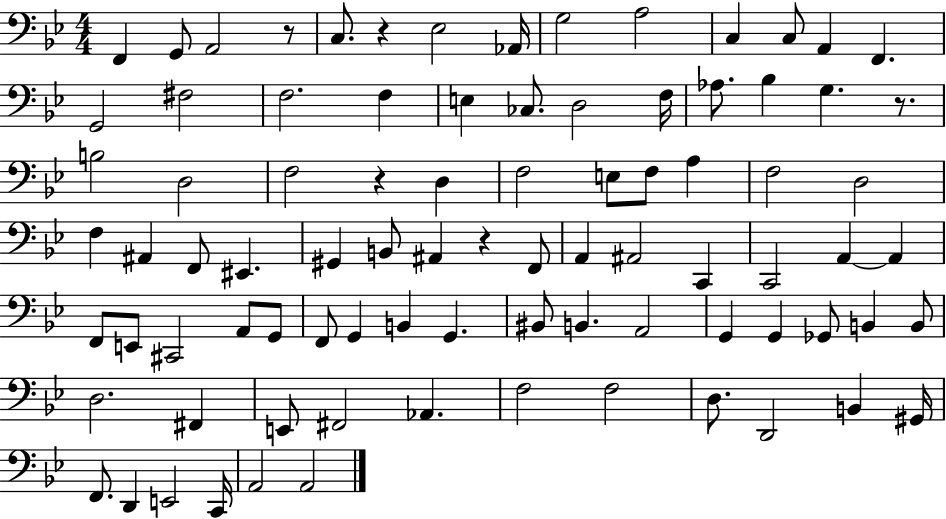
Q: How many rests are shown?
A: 5